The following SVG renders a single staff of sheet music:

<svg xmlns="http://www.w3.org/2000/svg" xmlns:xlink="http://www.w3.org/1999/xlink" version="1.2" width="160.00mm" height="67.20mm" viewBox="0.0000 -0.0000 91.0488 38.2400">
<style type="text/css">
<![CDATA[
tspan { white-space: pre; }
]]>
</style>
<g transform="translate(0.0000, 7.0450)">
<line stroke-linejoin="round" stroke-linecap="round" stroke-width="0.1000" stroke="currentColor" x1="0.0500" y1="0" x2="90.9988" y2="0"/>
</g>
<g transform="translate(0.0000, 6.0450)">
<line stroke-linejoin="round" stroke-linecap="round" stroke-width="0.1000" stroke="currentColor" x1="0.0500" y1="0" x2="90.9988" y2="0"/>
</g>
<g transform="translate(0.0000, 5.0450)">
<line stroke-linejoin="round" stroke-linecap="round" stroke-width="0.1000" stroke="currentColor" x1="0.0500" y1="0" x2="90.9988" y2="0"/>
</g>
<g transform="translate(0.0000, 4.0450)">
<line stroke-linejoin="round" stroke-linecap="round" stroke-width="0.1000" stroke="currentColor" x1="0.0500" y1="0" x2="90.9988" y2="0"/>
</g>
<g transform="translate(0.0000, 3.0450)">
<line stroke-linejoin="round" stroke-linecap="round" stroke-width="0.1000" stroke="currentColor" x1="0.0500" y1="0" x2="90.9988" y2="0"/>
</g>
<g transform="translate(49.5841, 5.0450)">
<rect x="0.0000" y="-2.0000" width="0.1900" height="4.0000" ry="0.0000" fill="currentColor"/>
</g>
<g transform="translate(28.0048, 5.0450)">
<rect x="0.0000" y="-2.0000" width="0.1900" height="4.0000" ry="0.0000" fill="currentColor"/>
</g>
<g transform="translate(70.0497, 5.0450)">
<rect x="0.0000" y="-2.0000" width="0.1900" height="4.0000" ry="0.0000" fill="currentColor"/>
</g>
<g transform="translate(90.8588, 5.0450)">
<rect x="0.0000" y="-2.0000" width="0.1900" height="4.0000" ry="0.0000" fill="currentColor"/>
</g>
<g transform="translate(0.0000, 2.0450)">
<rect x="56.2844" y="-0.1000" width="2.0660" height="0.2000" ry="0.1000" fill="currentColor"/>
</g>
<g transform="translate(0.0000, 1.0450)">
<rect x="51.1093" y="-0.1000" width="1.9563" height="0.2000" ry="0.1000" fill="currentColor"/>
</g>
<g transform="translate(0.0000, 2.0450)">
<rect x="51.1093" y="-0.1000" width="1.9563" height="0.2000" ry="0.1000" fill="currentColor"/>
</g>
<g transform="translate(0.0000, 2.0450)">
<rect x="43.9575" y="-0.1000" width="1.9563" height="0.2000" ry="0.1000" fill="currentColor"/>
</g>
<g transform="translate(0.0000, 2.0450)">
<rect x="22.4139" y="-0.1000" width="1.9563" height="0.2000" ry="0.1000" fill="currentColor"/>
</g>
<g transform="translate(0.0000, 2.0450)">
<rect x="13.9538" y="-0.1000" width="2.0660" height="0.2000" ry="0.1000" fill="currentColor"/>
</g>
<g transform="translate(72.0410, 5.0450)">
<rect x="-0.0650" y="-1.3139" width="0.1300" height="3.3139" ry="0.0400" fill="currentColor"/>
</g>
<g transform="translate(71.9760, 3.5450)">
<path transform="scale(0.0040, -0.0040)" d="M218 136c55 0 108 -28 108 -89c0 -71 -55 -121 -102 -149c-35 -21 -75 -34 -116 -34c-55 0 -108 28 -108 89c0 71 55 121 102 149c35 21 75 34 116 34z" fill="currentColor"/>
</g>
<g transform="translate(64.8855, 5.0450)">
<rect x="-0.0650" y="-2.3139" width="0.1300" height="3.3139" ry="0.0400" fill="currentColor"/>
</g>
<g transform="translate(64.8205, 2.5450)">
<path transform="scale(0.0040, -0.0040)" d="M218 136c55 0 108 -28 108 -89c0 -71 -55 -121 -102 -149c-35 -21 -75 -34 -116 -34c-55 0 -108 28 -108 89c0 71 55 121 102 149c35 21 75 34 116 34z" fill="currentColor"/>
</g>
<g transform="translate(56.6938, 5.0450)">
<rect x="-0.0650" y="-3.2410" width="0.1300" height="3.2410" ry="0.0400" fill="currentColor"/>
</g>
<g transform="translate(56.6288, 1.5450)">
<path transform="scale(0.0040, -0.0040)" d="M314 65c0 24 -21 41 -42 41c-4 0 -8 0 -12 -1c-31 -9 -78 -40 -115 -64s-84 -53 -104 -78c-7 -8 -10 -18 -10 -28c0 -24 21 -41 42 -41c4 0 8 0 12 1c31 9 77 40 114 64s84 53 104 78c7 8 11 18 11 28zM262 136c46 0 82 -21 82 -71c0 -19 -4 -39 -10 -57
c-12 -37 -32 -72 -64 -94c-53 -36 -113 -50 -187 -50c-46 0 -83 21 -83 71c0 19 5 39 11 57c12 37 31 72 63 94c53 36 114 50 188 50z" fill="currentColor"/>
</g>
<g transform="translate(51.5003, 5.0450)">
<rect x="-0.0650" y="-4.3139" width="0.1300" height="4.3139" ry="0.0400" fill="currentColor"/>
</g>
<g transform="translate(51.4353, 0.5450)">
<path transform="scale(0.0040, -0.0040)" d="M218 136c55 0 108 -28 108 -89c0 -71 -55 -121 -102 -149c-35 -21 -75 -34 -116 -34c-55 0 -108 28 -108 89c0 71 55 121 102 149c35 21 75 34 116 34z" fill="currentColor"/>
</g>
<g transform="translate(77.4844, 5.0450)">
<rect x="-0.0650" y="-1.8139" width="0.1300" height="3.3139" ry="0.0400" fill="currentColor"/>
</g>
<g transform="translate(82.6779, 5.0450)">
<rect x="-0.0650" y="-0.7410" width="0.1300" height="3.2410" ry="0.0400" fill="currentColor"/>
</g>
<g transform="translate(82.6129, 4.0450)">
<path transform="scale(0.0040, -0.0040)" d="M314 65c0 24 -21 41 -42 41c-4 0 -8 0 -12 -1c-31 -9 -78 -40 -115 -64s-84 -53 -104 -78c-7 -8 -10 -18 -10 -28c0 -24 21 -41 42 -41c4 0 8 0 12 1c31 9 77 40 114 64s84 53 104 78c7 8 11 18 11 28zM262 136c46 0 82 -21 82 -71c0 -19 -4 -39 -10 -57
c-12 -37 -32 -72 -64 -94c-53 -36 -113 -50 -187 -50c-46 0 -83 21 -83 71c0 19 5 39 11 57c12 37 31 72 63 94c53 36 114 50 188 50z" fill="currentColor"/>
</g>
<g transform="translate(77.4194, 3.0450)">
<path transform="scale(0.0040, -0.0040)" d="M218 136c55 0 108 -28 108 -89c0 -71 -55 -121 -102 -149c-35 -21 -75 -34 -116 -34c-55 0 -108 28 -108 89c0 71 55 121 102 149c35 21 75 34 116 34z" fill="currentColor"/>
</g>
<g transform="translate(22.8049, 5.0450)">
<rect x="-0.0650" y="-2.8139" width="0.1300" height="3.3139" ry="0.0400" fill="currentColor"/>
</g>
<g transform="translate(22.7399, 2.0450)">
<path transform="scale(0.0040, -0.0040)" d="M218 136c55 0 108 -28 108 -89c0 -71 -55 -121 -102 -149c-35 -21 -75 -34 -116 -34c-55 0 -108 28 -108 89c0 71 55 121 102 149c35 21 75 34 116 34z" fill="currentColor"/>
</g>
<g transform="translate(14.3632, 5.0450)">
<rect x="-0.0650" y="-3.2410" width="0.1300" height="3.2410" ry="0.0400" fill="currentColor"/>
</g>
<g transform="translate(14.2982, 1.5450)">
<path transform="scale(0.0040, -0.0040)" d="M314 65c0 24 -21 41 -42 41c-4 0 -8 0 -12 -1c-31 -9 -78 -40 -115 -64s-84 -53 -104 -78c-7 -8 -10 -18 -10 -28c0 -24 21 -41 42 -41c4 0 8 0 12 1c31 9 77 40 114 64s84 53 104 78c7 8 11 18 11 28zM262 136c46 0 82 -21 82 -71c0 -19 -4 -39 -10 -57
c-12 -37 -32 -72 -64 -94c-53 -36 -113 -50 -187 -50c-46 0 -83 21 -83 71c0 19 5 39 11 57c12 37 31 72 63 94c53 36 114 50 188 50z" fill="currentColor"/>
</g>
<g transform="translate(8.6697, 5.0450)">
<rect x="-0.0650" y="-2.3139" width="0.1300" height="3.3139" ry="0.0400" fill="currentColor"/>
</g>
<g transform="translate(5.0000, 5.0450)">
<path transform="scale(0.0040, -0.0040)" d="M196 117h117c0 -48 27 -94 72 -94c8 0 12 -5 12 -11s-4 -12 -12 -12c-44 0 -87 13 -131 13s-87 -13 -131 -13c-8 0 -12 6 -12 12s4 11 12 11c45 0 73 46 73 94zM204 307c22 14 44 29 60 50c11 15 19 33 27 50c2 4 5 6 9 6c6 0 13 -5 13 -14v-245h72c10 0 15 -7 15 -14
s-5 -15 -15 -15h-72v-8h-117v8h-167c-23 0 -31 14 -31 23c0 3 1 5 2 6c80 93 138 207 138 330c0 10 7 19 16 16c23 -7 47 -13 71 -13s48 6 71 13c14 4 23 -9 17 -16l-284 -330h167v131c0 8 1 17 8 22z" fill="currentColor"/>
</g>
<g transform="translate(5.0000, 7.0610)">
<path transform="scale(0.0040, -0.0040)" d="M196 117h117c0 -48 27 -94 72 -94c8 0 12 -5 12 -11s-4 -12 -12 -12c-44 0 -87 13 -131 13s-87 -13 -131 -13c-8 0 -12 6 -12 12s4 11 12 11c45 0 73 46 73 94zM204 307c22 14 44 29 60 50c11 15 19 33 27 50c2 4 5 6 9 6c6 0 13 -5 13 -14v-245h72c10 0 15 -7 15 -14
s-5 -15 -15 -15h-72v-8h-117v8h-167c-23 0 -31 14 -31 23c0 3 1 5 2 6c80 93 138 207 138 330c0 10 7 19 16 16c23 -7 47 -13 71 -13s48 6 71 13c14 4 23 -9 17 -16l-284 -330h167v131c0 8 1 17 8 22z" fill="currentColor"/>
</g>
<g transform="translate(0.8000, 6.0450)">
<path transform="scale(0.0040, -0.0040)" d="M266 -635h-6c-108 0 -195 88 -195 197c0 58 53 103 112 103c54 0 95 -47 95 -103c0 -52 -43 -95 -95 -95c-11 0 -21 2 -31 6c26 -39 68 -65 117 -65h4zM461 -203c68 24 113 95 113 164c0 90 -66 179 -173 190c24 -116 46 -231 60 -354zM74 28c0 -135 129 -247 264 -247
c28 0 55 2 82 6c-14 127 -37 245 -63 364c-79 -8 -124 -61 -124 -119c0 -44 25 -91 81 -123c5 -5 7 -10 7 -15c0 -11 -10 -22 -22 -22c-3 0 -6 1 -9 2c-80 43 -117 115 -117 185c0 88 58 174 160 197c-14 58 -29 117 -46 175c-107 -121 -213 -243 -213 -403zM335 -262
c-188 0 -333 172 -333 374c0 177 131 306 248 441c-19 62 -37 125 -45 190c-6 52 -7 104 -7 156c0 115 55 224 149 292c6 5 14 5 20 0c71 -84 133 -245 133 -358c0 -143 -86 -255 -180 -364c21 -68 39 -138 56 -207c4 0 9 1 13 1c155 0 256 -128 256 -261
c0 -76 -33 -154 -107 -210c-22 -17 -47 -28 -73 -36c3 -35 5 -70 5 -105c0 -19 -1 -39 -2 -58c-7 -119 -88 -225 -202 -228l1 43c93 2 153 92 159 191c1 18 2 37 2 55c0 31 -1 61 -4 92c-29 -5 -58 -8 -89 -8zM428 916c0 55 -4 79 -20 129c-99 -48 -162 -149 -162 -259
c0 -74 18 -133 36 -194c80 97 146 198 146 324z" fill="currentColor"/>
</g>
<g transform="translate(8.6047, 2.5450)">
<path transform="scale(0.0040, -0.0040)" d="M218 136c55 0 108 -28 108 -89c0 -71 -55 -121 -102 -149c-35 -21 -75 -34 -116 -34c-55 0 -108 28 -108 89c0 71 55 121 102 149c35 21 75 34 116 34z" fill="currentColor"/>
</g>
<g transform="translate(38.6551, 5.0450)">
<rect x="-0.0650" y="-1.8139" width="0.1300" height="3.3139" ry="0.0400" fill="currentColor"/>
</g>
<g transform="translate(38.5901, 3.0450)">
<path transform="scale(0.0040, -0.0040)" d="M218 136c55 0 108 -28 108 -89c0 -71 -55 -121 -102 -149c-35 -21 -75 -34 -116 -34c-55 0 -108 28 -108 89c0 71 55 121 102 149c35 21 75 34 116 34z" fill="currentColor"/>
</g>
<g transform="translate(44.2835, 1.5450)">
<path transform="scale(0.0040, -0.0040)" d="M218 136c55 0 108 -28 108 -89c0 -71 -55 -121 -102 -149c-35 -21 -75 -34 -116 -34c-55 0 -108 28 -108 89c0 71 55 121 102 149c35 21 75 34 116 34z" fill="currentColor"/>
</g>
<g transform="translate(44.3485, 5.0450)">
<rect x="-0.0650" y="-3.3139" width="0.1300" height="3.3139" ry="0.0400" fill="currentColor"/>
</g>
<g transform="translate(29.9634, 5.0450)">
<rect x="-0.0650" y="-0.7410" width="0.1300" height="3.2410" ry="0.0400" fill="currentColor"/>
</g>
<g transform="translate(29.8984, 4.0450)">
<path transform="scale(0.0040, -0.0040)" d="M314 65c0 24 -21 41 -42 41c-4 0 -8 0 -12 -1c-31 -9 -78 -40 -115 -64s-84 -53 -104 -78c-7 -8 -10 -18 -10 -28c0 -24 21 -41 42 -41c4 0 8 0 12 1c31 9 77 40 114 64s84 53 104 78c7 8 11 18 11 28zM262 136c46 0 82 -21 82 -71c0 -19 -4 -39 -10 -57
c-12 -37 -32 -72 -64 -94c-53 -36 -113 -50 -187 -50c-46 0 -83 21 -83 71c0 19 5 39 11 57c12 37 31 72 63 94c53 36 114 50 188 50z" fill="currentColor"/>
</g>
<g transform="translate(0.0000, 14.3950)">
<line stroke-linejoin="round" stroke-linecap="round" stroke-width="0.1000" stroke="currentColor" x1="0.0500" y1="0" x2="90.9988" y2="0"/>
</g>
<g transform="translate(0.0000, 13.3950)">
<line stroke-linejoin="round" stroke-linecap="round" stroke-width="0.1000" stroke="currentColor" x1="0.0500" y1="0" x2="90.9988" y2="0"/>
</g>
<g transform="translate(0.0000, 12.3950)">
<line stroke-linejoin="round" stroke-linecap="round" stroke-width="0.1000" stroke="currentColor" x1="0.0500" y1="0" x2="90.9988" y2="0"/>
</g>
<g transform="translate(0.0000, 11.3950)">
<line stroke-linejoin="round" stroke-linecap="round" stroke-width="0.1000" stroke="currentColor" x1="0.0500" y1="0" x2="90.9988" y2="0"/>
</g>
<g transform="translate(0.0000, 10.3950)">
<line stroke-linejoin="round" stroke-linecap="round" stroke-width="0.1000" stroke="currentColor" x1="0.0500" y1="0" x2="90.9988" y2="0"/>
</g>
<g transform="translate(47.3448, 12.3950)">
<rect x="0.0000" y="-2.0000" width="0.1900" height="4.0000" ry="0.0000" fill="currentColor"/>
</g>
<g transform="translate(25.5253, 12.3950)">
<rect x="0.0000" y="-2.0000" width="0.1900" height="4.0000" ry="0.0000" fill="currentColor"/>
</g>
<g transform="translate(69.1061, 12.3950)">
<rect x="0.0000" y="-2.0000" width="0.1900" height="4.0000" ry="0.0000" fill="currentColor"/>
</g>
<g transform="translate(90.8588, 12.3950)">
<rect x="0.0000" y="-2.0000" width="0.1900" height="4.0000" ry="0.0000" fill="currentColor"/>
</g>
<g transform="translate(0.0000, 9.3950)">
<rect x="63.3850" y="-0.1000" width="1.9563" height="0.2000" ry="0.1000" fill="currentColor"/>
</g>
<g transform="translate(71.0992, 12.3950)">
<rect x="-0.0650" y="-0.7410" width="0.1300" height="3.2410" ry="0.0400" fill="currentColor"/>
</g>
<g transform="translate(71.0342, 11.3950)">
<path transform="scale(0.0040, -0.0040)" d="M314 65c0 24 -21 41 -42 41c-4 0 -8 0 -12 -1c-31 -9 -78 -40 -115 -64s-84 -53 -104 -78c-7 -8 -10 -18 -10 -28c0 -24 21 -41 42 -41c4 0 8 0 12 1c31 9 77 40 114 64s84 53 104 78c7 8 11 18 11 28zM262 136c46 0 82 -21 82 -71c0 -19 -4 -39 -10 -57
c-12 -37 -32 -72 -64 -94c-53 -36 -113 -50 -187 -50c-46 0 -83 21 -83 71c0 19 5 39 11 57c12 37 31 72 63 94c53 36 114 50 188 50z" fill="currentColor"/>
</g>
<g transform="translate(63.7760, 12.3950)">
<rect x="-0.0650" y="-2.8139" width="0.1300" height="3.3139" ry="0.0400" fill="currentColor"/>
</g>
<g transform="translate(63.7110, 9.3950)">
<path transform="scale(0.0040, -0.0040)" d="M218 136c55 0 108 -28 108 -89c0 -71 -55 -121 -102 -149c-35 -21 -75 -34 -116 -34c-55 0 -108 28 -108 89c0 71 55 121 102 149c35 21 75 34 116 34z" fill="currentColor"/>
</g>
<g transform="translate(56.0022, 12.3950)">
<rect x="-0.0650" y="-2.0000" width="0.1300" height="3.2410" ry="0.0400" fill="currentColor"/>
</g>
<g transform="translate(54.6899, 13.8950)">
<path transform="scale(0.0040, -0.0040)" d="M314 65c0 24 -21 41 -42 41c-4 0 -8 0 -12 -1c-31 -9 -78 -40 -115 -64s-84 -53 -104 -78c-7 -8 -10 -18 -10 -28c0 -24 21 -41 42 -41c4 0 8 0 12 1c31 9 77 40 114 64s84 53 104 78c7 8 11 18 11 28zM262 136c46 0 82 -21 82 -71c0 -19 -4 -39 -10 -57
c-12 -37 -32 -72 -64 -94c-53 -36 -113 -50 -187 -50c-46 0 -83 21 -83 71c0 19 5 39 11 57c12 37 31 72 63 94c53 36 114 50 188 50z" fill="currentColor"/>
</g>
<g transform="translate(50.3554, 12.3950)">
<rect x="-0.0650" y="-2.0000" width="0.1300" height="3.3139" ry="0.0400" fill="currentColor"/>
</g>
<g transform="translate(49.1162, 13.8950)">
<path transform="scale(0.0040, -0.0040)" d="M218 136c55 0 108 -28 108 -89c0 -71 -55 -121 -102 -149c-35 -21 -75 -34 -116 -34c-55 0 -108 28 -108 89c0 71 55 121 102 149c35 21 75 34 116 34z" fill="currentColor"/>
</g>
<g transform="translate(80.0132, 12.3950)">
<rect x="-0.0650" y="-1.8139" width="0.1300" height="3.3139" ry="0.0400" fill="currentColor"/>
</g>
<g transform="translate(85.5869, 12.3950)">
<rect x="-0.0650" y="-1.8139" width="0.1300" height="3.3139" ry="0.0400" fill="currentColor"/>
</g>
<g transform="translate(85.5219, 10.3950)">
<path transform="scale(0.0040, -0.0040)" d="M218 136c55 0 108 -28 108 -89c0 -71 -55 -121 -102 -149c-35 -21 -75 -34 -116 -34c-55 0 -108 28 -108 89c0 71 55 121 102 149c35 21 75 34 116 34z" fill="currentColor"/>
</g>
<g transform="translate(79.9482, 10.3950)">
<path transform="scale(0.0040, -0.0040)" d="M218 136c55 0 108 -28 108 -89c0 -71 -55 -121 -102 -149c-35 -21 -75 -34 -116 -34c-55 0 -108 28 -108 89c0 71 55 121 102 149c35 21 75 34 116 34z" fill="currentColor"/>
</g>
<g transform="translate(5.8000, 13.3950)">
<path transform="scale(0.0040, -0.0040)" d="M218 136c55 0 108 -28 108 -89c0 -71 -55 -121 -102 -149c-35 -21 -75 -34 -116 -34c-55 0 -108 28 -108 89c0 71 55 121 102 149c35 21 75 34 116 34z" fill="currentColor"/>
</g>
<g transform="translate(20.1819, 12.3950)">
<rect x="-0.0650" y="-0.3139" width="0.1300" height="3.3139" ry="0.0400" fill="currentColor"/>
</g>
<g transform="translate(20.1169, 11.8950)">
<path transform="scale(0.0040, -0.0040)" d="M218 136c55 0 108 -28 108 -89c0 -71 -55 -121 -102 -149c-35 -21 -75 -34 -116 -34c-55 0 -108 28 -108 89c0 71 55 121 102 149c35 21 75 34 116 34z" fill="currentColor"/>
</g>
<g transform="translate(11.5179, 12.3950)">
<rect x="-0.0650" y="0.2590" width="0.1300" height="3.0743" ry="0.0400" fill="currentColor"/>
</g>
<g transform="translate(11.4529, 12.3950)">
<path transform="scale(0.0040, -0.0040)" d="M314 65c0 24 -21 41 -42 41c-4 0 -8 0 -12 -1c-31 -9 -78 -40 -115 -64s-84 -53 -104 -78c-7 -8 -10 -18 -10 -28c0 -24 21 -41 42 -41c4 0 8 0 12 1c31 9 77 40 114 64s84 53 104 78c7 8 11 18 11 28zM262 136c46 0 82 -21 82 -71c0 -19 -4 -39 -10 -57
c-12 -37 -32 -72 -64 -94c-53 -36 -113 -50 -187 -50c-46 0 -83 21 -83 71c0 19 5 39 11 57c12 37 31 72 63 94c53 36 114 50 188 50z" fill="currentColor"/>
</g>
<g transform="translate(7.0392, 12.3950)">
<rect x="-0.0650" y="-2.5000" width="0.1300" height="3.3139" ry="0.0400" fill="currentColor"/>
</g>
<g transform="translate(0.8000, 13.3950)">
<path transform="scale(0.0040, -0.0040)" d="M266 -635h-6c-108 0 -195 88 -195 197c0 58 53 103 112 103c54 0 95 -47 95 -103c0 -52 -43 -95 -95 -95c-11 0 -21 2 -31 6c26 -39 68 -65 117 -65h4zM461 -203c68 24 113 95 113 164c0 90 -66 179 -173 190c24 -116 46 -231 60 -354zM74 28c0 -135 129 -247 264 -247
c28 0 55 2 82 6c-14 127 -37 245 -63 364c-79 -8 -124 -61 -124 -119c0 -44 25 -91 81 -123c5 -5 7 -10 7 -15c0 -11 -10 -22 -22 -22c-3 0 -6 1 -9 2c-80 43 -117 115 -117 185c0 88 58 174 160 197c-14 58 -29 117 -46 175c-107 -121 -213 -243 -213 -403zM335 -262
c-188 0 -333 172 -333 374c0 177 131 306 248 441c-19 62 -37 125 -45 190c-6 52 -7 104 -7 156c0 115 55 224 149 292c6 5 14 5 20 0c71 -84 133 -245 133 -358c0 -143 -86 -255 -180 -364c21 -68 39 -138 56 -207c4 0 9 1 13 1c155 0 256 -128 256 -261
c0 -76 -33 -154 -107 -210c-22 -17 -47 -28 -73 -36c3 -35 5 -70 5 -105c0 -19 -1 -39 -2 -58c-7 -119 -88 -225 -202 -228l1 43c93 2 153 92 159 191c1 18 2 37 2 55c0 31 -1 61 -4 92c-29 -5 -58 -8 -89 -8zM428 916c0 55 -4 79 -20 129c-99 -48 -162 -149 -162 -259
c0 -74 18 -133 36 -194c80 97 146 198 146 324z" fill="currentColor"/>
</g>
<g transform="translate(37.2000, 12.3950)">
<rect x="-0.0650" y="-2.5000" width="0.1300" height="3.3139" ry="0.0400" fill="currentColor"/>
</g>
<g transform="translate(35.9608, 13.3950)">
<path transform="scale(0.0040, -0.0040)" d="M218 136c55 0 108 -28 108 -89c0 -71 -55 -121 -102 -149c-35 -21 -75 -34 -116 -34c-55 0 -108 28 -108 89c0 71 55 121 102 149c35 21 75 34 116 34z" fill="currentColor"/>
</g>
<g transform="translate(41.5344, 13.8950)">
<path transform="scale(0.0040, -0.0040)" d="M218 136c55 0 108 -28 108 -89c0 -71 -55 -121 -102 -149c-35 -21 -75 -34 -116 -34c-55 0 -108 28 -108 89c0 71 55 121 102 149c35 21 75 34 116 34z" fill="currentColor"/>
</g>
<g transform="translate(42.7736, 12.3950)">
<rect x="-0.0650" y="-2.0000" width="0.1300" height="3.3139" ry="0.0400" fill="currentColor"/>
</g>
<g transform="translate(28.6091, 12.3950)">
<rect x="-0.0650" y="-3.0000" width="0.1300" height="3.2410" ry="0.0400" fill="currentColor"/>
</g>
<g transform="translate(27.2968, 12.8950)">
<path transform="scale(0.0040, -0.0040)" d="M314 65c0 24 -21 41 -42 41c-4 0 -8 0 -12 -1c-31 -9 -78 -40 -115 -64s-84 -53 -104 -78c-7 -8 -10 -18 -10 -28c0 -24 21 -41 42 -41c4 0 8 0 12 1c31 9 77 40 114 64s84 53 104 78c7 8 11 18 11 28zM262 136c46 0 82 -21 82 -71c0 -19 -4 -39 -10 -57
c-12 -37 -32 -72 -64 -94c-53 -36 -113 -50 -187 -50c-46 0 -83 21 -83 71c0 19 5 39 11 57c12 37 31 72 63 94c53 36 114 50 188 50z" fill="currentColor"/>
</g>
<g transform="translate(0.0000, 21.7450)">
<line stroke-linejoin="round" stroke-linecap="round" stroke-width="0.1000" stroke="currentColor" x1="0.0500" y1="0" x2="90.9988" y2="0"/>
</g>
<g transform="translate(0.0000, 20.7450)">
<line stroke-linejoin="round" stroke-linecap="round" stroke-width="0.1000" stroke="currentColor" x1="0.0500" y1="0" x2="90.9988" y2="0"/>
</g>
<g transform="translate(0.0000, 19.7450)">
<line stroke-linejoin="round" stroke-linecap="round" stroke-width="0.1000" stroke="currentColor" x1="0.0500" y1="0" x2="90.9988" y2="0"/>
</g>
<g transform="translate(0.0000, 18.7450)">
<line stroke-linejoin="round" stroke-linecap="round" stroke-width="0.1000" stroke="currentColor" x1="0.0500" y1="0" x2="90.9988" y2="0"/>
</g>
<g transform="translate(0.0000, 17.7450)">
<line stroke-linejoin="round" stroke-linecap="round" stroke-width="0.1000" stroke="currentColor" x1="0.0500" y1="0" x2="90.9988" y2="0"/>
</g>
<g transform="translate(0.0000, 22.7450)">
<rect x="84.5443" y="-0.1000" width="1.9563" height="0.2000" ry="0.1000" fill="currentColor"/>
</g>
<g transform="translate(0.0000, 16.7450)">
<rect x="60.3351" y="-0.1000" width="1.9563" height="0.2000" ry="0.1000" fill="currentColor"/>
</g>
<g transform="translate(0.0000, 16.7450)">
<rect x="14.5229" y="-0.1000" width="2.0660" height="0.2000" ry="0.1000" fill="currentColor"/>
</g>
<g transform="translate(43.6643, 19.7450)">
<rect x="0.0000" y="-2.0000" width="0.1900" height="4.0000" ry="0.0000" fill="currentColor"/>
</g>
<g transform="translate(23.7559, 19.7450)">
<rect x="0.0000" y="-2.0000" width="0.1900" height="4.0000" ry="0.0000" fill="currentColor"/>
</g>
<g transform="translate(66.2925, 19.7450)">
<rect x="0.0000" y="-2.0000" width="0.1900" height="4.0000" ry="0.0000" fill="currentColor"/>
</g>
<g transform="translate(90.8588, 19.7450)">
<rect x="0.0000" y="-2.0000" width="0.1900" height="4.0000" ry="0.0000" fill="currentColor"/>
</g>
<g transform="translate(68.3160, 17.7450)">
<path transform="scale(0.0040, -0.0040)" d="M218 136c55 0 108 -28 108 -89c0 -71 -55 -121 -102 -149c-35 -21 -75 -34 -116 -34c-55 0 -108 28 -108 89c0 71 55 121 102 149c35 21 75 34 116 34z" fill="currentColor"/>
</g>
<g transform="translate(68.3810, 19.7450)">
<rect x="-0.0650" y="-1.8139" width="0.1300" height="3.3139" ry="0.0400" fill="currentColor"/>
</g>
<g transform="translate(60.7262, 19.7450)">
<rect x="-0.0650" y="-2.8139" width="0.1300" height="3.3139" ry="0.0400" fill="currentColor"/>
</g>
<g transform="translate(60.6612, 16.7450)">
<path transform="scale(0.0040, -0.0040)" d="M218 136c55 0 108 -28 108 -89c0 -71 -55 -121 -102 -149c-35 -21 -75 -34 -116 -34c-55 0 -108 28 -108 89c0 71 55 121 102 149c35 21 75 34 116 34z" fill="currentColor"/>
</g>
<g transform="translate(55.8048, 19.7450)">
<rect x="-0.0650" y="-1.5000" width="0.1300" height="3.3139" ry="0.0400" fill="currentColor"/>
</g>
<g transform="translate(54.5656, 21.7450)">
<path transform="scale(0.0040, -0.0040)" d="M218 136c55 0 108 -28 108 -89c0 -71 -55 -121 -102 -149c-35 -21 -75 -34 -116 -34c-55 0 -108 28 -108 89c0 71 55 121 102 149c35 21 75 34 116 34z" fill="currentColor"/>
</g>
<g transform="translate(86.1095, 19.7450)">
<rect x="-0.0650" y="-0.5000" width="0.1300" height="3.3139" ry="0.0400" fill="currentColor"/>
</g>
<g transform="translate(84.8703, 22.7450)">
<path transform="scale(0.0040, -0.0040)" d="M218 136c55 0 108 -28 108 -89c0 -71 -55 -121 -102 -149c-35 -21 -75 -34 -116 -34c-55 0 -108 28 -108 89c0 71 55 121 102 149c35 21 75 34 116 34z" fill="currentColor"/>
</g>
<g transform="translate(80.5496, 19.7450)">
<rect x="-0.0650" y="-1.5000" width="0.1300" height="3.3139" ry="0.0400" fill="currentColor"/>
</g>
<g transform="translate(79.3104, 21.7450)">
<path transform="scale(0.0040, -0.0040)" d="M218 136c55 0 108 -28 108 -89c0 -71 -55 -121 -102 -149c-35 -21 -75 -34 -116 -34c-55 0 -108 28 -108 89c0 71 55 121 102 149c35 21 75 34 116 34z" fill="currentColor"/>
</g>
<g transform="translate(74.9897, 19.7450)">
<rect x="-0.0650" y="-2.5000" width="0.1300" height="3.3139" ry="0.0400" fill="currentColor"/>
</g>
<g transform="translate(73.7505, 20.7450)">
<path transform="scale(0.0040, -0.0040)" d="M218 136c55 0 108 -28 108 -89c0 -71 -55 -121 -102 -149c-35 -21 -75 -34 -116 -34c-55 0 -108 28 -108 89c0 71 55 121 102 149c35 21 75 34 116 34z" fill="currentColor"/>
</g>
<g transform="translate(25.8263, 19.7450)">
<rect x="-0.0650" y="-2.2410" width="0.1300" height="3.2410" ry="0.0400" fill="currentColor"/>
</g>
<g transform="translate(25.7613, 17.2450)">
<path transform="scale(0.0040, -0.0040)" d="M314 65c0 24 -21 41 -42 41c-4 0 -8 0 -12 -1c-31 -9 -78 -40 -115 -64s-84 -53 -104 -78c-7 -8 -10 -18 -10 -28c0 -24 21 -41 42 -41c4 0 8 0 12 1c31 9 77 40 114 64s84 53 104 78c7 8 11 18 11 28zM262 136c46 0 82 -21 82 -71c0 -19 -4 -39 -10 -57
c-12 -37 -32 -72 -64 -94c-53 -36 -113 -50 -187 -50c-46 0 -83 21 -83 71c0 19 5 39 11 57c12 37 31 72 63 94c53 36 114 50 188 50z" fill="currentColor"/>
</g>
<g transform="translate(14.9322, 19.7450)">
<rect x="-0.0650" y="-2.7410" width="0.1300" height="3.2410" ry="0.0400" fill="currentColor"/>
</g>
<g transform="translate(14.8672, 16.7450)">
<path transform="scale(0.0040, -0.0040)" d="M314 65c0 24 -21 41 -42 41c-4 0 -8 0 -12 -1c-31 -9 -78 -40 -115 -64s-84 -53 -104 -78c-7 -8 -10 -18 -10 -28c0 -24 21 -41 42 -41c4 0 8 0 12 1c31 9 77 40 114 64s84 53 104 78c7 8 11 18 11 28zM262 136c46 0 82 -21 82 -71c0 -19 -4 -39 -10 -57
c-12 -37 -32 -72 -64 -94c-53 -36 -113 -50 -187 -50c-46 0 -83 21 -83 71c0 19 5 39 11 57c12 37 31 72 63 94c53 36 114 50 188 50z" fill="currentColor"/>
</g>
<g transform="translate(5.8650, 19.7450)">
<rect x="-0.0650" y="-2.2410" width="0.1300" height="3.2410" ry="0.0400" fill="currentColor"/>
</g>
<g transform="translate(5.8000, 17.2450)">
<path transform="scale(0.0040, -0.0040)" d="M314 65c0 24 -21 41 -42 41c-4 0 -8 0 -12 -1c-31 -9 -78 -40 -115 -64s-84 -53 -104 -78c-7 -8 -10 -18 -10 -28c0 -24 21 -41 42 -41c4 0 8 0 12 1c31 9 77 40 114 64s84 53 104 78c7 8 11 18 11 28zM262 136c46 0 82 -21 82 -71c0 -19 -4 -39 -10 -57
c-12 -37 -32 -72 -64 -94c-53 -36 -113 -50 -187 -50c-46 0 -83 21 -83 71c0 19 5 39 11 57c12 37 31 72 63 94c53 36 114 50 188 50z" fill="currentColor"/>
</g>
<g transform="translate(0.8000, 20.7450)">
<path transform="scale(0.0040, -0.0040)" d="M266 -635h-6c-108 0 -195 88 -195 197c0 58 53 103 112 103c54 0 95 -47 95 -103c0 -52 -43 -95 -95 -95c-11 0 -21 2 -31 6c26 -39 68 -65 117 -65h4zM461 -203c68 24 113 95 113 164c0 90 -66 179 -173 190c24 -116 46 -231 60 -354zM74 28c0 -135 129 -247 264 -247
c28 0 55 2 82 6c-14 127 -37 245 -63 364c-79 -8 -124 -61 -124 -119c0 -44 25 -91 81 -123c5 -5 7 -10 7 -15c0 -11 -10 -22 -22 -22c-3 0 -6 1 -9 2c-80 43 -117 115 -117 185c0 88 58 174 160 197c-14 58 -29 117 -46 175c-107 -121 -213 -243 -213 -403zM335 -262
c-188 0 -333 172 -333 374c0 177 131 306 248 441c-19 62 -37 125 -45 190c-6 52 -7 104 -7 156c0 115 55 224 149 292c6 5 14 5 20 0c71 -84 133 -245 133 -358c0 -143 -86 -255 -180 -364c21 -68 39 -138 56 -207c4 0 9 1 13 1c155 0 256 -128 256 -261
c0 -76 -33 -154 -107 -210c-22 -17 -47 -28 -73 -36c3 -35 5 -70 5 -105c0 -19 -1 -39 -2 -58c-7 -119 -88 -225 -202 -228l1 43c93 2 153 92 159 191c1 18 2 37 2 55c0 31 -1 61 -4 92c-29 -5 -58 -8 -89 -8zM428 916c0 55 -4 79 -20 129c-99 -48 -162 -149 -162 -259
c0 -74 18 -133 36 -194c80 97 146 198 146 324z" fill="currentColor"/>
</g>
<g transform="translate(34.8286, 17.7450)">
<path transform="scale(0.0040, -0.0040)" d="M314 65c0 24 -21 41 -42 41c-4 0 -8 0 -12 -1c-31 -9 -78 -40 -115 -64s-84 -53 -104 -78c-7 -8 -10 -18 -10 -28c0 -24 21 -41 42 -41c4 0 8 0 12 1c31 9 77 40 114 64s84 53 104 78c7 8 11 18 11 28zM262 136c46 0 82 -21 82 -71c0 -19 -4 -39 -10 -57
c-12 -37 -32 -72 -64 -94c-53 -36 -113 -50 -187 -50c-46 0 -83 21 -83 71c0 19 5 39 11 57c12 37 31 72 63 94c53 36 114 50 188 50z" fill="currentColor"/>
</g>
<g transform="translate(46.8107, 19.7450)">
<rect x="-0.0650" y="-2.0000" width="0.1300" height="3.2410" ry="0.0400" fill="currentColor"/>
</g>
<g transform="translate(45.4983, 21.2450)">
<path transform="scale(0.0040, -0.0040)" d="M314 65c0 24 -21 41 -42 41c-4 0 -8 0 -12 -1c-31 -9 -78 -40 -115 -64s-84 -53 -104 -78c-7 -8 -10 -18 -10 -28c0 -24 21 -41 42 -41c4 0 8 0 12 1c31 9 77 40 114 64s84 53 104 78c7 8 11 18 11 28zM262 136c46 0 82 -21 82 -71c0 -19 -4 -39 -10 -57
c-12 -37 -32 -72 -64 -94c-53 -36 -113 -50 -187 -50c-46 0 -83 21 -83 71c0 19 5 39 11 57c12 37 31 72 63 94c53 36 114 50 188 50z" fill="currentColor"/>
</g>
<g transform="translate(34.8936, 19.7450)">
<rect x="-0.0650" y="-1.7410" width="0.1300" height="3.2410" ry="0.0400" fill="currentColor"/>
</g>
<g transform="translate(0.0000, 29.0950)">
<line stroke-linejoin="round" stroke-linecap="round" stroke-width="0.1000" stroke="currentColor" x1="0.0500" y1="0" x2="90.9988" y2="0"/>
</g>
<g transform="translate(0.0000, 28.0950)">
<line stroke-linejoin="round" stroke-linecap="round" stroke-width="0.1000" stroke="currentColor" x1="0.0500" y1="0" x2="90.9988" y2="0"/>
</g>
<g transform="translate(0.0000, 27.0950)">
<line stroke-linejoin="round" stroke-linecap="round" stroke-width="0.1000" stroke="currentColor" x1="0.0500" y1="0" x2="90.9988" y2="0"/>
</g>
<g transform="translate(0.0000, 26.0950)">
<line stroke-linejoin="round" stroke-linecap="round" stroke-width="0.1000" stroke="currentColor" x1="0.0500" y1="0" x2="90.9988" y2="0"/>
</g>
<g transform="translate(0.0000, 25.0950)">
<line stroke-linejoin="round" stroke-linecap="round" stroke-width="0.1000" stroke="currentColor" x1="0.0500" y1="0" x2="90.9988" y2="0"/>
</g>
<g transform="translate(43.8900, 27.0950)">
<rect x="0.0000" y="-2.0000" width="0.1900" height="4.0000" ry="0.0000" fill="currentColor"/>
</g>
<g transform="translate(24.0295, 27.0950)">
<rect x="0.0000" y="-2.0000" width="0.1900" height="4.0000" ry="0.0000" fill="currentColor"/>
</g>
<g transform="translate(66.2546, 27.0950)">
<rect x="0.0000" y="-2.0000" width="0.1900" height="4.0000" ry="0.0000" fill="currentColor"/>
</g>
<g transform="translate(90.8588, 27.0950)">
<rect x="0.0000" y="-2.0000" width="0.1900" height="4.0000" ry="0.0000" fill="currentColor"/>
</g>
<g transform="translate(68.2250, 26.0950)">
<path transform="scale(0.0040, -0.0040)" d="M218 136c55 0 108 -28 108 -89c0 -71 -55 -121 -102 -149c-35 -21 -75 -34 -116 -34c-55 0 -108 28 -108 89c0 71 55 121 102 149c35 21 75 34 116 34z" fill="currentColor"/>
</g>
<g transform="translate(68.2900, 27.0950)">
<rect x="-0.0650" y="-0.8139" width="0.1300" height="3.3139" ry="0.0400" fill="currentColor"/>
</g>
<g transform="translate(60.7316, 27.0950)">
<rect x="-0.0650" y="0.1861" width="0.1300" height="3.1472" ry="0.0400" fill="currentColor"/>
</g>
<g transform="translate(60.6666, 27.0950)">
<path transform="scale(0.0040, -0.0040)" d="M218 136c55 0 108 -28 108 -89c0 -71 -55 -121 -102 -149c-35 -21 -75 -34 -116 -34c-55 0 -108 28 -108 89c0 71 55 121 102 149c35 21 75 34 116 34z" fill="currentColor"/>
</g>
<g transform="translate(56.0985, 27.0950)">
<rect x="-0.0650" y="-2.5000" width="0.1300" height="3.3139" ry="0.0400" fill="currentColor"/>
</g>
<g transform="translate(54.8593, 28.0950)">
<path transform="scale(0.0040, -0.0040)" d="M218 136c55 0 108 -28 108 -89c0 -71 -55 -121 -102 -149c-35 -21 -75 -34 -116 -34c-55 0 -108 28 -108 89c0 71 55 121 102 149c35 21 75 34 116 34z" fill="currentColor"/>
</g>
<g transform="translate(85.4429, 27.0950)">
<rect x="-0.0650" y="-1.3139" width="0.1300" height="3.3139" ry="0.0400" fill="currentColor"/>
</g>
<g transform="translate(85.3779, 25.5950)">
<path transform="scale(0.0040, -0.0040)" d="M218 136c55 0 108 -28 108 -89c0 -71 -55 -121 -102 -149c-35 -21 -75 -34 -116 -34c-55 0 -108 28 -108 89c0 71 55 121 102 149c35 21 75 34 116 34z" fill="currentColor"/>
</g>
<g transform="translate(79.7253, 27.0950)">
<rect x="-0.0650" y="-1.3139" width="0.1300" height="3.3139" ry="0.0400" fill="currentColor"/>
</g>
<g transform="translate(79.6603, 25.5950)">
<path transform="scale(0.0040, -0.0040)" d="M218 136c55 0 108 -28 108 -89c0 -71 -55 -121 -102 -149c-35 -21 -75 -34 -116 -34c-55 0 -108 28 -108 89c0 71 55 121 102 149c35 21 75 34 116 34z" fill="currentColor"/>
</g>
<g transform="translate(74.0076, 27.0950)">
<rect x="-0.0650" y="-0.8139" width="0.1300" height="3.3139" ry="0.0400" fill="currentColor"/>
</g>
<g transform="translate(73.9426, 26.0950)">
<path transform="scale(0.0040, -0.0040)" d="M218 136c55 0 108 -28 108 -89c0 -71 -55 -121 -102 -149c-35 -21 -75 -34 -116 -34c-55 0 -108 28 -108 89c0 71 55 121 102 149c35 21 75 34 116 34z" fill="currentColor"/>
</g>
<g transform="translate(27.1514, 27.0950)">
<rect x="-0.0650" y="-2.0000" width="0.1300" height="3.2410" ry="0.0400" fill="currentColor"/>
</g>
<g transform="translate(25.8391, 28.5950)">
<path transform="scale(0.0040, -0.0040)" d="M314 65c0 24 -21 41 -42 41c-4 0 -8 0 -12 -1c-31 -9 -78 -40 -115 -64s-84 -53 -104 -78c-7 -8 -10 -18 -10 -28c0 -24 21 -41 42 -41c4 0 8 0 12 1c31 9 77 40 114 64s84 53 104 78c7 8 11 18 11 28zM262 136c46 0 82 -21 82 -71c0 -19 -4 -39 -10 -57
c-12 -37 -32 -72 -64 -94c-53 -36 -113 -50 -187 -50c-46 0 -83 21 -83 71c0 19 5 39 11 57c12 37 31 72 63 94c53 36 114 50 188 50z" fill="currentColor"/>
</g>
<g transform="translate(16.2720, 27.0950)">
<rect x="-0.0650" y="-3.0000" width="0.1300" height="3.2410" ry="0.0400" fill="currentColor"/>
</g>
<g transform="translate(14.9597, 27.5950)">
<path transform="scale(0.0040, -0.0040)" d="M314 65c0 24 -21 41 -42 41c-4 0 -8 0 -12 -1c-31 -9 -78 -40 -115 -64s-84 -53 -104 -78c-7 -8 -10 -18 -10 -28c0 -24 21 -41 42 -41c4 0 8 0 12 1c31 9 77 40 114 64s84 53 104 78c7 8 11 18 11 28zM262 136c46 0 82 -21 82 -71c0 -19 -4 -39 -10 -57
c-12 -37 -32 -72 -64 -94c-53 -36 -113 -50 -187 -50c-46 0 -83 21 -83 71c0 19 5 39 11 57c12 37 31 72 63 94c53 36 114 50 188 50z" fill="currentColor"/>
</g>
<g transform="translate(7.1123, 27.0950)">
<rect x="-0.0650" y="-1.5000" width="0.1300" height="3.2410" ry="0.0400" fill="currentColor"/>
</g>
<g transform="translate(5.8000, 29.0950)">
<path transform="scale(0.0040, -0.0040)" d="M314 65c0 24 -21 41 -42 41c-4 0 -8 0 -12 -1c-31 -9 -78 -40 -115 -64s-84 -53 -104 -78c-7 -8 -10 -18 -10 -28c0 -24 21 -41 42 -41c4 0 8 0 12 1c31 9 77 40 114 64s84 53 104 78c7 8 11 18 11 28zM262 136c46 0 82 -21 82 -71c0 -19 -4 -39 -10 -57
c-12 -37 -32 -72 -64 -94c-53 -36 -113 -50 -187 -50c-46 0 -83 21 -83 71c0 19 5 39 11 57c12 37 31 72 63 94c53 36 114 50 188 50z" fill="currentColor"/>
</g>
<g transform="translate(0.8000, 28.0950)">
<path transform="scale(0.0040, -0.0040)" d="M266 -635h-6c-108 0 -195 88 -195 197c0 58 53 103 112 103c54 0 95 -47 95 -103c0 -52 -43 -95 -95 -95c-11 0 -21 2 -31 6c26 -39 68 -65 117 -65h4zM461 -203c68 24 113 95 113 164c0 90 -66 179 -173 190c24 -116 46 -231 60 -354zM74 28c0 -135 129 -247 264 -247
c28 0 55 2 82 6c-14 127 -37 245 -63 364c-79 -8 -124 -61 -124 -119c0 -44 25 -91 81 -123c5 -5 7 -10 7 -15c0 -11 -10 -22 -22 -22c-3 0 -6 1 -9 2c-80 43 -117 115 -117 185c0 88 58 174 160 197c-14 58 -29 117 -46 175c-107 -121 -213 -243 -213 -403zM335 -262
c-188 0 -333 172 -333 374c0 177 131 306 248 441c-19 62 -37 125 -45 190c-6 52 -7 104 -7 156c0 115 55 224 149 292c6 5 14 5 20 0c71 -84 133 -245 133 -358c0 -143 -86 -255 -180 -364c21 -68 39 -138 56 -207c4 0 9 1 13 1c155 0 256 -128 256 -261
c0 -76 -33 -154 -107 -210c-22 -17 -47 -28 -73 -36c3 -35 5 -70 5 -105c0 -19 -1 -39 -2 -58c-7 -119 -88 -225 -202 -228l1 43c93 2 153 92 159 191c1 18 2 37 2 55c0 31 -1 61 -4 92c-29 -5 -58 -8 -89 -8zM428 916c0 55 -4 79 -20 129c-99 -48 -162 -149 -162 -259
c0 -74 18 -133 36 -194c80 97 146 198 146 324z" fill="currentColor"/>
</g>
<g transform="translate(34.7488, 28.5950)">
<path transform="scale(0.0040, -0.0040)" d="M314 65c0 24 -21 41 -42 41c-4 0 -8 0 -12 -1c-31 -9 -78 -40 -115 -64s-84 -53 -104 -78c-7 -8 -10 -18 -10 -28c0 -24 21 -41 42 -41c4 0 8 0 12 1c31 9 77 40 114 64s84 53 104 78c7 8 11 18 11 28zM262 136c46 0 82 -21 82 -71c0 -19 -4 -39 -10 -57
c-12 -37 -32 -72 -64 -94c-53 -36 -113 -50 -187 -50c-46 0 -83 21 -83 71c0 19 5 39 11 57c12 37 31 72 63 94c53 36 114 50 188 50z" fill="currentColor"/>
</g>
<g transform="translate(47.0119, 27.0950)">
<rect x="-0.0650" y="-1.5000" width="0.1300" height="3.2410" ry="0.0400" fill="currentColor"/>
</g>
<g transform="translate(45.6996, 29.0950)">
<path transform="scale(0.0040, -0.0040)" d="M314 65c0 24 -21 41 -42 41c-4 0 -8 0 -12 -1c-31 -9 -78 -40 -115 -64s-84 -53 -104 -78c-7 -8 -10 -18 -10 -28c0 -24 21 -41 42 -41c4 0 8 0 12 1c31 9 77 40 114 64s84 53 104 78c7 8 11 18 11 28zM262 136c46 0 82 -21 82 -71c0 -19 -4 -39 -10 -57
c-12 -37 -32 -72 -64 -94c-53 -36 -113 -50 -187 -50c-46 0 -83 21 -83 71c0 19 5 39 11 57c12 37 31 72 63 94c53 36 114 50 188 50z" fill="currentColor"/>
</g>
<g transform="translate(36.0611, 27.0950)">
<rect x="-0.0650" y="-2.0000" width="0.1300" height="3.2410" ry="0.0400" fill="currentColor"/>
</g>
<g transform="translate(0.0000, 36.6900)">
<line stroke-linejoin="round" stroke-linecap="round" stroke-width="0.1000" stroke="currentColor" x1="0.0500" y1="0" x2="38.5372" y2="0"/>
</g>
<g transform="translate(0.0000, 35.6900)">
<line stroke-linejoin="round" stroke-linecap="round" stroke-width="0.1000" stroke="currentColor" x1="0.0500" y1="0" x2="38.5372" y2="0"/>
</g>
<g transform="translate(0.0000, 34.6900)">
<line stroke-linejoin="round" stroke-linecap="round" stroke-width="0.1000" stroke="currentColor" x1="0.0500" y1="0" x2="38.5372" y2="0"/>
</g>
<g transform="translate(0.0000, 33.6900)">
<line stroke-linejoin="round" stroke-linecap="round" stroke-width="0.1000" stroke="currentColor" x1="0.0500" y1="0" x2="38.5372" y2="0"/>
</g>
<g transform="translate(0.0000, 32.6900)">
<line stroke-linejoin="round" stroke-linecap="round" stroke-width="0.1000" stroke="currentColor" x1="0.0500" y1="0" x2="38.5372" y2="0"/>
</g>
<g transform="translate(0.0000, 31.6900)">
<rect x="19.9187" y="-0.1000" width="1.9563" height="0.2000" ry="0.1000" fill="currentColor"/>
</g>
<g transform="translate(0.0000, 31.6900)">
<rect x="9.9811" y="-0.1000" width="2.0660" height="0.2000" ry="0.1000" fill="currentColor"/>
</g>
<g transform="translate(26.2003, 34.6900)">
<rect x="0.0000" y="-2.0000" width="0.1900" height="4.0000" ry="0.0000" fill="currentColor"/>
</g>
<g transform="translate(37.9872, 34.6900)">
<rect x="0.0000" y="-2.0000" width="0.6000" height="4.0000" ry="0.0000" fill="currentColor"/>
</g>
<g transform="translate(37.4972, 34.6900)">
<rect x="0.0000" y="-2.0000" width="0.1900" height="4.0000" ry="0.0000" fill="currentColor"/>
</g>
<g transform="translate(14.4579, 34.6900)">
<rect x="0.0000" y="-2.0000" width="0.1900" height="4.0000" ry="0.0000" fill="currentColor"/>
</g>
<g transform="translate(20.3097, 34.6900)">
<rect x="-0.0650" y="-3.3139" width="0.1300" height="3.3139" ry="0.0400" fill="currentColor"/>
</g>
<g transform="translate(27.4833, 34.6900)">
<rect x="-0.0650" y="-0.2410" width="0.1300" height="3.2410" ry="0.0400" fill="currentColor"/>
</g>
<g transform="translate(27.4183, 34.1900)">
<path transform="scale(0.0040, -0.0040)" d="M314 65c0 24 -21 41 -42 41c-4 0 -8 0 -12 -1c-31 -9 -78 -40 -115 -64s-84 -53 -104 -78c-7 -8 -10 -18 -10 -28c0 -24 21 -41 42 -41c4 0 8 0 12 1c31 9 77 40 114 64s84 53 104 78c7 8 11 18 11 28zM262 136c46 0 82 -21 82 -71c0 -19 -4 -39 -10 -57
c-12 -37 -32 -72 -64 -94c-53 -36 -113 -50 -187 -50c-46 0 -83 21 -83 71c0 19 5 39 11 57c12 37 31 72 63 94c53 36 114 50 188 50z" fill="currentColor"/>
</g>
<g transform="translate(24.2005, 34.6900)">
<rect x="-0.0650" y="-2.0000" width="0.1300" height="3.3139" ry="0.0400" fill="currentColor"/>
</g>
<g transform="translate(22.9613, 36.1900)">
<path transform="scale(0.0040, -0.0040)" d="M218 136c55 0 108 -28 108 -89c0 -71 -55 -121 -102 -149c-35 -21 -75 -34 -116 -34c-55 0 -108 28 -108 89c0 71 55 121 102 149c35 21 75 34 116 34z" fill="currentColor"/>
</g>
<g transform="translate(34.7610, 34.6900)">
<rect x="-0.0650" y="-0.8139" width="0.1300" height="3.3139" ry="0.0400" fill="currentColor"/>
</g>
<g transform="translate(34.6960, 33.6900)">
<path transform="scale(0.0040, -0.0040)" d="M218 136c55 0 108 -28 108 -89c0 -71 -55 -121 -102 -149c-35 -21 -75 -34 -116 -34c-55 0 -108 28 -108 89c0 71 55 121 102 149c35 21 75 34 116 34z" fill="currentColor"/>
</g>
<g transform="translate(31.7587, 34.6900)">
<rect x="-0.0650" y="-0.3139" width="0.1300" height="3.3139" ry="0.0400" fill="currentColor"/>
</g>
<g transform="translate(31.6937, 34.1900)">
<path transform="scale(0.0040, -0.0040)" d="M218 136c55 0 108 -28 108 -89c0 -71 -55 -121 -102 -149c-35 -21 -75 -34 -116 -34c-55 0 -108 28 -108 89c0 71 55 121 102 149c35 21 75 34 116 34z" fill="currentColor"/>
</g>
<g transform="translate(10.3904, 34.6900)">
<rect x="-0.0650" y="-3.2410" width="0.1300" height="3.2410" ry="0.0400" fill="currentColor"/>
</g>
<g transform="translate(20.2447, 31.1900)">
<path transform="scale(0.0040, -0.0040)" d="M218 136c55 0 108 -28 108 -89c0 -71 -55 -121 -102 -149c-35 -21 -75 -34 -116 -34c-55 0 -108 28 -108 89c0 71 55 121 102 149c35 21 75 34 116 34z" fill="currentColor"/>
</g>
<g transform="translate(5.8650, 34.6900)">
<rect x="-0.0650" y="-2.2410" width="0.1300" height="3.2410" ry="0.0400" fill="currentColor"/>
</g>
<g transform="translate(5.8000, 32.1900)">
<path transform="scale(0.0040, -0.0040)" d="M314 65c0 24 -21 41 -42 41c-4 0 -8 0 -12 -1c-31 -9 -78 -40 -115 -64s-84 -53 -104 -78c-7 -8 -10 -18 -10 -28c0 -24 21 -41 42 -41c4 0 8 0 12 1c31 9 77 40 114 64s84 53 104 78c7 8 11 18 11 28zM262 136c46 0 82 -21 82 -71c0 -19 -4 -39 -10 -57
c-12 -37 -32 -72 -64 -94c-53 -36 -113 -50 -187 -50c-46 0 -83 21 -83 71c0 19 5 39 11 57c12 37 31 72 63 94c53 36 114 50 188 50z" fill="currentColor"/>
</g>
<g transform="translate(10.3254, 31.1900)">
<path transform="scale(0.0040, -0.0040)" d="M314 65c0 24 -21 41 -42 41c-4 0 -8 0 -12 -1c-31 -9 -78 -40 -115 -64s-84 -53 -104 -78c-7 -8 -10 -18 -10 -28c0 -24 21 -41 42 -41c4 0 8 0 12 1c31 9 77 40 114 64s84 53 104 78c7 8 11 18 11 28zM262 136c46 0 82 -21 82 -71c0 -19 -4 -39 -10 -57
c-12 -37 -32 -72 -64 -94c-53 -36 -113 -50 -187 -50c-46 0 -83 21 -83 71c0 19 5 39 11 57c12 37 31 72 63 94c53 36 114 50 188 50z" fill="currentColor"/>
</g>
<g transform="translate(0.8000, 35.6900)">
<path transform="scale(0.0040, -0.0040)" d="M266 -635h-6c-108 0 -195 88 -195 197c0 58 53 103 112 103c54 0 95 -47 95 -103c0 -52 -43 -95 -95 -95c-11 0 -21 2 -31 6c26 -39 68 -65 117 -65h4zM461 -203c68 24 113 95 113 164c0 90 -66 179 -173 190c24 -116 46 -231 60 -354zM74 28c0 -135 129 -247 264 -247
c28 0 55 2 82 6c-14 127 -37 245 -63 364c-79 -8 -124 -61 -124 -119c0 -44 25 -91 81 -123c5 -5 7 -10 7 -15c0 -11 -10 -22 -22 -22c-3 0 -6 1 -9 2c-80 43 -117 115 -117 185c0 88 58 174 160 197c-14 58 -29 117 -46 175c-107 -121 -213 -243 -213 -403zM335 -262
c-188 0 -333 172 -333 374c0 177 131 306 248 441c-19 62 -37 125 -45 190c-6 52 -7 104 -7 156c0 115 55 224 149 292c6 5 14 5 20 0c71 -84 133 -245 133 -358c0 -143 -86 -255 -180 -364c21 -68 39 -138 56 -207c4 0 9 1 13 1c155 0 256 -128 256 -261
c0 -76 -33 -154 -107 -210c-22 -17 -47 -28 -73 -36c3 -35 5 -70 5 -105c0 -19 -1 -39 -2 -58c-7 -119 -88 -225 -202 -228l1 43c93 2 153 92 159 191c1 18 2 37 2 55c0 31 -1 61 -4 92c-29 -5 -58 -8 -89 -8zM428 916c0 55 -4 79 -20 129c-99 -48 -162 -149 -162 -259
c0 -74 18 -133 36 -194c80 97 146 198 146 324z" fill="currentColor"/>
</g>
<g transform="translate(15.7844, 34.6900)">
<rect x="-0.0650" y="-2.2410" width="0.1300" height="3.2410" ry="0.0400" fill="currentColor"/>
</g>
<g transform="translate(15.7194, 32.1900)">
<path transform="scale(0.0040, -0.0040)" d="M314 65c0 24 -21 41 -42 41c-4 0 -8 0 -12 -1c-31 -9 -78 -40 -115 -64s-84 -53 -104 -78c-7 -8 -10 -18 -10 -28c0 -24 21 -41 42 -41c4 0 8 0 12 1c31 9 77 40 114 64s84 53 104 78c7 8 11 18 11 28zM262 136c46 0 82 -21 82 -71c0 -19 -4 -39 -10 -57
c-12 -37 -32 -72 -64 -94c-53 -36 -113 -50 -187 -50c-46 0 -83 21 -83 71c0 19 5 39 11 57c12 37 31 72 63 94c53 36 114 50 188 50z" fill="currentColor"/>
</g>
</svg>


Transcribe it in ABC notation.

X:1
T:
M:4/4
L:1/8
K:C
g2 b4 a2 | d4 f2 b2 | d'2 b4 g2 | e2 f2 d4 |
G2 B4 c2 | A4 G2 F2 | F2 F4 a2 | d4 f2 f2 |
g4 a4 | g4 f4 | F4 E2 a2 | f2 G2 E2 C2 |
E4 A4 | F4 F4 | E4 G2 B2 | d2 d2 e2 e2 |
g4 b4 | g4 b2 F2 | c4 c2 d2 |]